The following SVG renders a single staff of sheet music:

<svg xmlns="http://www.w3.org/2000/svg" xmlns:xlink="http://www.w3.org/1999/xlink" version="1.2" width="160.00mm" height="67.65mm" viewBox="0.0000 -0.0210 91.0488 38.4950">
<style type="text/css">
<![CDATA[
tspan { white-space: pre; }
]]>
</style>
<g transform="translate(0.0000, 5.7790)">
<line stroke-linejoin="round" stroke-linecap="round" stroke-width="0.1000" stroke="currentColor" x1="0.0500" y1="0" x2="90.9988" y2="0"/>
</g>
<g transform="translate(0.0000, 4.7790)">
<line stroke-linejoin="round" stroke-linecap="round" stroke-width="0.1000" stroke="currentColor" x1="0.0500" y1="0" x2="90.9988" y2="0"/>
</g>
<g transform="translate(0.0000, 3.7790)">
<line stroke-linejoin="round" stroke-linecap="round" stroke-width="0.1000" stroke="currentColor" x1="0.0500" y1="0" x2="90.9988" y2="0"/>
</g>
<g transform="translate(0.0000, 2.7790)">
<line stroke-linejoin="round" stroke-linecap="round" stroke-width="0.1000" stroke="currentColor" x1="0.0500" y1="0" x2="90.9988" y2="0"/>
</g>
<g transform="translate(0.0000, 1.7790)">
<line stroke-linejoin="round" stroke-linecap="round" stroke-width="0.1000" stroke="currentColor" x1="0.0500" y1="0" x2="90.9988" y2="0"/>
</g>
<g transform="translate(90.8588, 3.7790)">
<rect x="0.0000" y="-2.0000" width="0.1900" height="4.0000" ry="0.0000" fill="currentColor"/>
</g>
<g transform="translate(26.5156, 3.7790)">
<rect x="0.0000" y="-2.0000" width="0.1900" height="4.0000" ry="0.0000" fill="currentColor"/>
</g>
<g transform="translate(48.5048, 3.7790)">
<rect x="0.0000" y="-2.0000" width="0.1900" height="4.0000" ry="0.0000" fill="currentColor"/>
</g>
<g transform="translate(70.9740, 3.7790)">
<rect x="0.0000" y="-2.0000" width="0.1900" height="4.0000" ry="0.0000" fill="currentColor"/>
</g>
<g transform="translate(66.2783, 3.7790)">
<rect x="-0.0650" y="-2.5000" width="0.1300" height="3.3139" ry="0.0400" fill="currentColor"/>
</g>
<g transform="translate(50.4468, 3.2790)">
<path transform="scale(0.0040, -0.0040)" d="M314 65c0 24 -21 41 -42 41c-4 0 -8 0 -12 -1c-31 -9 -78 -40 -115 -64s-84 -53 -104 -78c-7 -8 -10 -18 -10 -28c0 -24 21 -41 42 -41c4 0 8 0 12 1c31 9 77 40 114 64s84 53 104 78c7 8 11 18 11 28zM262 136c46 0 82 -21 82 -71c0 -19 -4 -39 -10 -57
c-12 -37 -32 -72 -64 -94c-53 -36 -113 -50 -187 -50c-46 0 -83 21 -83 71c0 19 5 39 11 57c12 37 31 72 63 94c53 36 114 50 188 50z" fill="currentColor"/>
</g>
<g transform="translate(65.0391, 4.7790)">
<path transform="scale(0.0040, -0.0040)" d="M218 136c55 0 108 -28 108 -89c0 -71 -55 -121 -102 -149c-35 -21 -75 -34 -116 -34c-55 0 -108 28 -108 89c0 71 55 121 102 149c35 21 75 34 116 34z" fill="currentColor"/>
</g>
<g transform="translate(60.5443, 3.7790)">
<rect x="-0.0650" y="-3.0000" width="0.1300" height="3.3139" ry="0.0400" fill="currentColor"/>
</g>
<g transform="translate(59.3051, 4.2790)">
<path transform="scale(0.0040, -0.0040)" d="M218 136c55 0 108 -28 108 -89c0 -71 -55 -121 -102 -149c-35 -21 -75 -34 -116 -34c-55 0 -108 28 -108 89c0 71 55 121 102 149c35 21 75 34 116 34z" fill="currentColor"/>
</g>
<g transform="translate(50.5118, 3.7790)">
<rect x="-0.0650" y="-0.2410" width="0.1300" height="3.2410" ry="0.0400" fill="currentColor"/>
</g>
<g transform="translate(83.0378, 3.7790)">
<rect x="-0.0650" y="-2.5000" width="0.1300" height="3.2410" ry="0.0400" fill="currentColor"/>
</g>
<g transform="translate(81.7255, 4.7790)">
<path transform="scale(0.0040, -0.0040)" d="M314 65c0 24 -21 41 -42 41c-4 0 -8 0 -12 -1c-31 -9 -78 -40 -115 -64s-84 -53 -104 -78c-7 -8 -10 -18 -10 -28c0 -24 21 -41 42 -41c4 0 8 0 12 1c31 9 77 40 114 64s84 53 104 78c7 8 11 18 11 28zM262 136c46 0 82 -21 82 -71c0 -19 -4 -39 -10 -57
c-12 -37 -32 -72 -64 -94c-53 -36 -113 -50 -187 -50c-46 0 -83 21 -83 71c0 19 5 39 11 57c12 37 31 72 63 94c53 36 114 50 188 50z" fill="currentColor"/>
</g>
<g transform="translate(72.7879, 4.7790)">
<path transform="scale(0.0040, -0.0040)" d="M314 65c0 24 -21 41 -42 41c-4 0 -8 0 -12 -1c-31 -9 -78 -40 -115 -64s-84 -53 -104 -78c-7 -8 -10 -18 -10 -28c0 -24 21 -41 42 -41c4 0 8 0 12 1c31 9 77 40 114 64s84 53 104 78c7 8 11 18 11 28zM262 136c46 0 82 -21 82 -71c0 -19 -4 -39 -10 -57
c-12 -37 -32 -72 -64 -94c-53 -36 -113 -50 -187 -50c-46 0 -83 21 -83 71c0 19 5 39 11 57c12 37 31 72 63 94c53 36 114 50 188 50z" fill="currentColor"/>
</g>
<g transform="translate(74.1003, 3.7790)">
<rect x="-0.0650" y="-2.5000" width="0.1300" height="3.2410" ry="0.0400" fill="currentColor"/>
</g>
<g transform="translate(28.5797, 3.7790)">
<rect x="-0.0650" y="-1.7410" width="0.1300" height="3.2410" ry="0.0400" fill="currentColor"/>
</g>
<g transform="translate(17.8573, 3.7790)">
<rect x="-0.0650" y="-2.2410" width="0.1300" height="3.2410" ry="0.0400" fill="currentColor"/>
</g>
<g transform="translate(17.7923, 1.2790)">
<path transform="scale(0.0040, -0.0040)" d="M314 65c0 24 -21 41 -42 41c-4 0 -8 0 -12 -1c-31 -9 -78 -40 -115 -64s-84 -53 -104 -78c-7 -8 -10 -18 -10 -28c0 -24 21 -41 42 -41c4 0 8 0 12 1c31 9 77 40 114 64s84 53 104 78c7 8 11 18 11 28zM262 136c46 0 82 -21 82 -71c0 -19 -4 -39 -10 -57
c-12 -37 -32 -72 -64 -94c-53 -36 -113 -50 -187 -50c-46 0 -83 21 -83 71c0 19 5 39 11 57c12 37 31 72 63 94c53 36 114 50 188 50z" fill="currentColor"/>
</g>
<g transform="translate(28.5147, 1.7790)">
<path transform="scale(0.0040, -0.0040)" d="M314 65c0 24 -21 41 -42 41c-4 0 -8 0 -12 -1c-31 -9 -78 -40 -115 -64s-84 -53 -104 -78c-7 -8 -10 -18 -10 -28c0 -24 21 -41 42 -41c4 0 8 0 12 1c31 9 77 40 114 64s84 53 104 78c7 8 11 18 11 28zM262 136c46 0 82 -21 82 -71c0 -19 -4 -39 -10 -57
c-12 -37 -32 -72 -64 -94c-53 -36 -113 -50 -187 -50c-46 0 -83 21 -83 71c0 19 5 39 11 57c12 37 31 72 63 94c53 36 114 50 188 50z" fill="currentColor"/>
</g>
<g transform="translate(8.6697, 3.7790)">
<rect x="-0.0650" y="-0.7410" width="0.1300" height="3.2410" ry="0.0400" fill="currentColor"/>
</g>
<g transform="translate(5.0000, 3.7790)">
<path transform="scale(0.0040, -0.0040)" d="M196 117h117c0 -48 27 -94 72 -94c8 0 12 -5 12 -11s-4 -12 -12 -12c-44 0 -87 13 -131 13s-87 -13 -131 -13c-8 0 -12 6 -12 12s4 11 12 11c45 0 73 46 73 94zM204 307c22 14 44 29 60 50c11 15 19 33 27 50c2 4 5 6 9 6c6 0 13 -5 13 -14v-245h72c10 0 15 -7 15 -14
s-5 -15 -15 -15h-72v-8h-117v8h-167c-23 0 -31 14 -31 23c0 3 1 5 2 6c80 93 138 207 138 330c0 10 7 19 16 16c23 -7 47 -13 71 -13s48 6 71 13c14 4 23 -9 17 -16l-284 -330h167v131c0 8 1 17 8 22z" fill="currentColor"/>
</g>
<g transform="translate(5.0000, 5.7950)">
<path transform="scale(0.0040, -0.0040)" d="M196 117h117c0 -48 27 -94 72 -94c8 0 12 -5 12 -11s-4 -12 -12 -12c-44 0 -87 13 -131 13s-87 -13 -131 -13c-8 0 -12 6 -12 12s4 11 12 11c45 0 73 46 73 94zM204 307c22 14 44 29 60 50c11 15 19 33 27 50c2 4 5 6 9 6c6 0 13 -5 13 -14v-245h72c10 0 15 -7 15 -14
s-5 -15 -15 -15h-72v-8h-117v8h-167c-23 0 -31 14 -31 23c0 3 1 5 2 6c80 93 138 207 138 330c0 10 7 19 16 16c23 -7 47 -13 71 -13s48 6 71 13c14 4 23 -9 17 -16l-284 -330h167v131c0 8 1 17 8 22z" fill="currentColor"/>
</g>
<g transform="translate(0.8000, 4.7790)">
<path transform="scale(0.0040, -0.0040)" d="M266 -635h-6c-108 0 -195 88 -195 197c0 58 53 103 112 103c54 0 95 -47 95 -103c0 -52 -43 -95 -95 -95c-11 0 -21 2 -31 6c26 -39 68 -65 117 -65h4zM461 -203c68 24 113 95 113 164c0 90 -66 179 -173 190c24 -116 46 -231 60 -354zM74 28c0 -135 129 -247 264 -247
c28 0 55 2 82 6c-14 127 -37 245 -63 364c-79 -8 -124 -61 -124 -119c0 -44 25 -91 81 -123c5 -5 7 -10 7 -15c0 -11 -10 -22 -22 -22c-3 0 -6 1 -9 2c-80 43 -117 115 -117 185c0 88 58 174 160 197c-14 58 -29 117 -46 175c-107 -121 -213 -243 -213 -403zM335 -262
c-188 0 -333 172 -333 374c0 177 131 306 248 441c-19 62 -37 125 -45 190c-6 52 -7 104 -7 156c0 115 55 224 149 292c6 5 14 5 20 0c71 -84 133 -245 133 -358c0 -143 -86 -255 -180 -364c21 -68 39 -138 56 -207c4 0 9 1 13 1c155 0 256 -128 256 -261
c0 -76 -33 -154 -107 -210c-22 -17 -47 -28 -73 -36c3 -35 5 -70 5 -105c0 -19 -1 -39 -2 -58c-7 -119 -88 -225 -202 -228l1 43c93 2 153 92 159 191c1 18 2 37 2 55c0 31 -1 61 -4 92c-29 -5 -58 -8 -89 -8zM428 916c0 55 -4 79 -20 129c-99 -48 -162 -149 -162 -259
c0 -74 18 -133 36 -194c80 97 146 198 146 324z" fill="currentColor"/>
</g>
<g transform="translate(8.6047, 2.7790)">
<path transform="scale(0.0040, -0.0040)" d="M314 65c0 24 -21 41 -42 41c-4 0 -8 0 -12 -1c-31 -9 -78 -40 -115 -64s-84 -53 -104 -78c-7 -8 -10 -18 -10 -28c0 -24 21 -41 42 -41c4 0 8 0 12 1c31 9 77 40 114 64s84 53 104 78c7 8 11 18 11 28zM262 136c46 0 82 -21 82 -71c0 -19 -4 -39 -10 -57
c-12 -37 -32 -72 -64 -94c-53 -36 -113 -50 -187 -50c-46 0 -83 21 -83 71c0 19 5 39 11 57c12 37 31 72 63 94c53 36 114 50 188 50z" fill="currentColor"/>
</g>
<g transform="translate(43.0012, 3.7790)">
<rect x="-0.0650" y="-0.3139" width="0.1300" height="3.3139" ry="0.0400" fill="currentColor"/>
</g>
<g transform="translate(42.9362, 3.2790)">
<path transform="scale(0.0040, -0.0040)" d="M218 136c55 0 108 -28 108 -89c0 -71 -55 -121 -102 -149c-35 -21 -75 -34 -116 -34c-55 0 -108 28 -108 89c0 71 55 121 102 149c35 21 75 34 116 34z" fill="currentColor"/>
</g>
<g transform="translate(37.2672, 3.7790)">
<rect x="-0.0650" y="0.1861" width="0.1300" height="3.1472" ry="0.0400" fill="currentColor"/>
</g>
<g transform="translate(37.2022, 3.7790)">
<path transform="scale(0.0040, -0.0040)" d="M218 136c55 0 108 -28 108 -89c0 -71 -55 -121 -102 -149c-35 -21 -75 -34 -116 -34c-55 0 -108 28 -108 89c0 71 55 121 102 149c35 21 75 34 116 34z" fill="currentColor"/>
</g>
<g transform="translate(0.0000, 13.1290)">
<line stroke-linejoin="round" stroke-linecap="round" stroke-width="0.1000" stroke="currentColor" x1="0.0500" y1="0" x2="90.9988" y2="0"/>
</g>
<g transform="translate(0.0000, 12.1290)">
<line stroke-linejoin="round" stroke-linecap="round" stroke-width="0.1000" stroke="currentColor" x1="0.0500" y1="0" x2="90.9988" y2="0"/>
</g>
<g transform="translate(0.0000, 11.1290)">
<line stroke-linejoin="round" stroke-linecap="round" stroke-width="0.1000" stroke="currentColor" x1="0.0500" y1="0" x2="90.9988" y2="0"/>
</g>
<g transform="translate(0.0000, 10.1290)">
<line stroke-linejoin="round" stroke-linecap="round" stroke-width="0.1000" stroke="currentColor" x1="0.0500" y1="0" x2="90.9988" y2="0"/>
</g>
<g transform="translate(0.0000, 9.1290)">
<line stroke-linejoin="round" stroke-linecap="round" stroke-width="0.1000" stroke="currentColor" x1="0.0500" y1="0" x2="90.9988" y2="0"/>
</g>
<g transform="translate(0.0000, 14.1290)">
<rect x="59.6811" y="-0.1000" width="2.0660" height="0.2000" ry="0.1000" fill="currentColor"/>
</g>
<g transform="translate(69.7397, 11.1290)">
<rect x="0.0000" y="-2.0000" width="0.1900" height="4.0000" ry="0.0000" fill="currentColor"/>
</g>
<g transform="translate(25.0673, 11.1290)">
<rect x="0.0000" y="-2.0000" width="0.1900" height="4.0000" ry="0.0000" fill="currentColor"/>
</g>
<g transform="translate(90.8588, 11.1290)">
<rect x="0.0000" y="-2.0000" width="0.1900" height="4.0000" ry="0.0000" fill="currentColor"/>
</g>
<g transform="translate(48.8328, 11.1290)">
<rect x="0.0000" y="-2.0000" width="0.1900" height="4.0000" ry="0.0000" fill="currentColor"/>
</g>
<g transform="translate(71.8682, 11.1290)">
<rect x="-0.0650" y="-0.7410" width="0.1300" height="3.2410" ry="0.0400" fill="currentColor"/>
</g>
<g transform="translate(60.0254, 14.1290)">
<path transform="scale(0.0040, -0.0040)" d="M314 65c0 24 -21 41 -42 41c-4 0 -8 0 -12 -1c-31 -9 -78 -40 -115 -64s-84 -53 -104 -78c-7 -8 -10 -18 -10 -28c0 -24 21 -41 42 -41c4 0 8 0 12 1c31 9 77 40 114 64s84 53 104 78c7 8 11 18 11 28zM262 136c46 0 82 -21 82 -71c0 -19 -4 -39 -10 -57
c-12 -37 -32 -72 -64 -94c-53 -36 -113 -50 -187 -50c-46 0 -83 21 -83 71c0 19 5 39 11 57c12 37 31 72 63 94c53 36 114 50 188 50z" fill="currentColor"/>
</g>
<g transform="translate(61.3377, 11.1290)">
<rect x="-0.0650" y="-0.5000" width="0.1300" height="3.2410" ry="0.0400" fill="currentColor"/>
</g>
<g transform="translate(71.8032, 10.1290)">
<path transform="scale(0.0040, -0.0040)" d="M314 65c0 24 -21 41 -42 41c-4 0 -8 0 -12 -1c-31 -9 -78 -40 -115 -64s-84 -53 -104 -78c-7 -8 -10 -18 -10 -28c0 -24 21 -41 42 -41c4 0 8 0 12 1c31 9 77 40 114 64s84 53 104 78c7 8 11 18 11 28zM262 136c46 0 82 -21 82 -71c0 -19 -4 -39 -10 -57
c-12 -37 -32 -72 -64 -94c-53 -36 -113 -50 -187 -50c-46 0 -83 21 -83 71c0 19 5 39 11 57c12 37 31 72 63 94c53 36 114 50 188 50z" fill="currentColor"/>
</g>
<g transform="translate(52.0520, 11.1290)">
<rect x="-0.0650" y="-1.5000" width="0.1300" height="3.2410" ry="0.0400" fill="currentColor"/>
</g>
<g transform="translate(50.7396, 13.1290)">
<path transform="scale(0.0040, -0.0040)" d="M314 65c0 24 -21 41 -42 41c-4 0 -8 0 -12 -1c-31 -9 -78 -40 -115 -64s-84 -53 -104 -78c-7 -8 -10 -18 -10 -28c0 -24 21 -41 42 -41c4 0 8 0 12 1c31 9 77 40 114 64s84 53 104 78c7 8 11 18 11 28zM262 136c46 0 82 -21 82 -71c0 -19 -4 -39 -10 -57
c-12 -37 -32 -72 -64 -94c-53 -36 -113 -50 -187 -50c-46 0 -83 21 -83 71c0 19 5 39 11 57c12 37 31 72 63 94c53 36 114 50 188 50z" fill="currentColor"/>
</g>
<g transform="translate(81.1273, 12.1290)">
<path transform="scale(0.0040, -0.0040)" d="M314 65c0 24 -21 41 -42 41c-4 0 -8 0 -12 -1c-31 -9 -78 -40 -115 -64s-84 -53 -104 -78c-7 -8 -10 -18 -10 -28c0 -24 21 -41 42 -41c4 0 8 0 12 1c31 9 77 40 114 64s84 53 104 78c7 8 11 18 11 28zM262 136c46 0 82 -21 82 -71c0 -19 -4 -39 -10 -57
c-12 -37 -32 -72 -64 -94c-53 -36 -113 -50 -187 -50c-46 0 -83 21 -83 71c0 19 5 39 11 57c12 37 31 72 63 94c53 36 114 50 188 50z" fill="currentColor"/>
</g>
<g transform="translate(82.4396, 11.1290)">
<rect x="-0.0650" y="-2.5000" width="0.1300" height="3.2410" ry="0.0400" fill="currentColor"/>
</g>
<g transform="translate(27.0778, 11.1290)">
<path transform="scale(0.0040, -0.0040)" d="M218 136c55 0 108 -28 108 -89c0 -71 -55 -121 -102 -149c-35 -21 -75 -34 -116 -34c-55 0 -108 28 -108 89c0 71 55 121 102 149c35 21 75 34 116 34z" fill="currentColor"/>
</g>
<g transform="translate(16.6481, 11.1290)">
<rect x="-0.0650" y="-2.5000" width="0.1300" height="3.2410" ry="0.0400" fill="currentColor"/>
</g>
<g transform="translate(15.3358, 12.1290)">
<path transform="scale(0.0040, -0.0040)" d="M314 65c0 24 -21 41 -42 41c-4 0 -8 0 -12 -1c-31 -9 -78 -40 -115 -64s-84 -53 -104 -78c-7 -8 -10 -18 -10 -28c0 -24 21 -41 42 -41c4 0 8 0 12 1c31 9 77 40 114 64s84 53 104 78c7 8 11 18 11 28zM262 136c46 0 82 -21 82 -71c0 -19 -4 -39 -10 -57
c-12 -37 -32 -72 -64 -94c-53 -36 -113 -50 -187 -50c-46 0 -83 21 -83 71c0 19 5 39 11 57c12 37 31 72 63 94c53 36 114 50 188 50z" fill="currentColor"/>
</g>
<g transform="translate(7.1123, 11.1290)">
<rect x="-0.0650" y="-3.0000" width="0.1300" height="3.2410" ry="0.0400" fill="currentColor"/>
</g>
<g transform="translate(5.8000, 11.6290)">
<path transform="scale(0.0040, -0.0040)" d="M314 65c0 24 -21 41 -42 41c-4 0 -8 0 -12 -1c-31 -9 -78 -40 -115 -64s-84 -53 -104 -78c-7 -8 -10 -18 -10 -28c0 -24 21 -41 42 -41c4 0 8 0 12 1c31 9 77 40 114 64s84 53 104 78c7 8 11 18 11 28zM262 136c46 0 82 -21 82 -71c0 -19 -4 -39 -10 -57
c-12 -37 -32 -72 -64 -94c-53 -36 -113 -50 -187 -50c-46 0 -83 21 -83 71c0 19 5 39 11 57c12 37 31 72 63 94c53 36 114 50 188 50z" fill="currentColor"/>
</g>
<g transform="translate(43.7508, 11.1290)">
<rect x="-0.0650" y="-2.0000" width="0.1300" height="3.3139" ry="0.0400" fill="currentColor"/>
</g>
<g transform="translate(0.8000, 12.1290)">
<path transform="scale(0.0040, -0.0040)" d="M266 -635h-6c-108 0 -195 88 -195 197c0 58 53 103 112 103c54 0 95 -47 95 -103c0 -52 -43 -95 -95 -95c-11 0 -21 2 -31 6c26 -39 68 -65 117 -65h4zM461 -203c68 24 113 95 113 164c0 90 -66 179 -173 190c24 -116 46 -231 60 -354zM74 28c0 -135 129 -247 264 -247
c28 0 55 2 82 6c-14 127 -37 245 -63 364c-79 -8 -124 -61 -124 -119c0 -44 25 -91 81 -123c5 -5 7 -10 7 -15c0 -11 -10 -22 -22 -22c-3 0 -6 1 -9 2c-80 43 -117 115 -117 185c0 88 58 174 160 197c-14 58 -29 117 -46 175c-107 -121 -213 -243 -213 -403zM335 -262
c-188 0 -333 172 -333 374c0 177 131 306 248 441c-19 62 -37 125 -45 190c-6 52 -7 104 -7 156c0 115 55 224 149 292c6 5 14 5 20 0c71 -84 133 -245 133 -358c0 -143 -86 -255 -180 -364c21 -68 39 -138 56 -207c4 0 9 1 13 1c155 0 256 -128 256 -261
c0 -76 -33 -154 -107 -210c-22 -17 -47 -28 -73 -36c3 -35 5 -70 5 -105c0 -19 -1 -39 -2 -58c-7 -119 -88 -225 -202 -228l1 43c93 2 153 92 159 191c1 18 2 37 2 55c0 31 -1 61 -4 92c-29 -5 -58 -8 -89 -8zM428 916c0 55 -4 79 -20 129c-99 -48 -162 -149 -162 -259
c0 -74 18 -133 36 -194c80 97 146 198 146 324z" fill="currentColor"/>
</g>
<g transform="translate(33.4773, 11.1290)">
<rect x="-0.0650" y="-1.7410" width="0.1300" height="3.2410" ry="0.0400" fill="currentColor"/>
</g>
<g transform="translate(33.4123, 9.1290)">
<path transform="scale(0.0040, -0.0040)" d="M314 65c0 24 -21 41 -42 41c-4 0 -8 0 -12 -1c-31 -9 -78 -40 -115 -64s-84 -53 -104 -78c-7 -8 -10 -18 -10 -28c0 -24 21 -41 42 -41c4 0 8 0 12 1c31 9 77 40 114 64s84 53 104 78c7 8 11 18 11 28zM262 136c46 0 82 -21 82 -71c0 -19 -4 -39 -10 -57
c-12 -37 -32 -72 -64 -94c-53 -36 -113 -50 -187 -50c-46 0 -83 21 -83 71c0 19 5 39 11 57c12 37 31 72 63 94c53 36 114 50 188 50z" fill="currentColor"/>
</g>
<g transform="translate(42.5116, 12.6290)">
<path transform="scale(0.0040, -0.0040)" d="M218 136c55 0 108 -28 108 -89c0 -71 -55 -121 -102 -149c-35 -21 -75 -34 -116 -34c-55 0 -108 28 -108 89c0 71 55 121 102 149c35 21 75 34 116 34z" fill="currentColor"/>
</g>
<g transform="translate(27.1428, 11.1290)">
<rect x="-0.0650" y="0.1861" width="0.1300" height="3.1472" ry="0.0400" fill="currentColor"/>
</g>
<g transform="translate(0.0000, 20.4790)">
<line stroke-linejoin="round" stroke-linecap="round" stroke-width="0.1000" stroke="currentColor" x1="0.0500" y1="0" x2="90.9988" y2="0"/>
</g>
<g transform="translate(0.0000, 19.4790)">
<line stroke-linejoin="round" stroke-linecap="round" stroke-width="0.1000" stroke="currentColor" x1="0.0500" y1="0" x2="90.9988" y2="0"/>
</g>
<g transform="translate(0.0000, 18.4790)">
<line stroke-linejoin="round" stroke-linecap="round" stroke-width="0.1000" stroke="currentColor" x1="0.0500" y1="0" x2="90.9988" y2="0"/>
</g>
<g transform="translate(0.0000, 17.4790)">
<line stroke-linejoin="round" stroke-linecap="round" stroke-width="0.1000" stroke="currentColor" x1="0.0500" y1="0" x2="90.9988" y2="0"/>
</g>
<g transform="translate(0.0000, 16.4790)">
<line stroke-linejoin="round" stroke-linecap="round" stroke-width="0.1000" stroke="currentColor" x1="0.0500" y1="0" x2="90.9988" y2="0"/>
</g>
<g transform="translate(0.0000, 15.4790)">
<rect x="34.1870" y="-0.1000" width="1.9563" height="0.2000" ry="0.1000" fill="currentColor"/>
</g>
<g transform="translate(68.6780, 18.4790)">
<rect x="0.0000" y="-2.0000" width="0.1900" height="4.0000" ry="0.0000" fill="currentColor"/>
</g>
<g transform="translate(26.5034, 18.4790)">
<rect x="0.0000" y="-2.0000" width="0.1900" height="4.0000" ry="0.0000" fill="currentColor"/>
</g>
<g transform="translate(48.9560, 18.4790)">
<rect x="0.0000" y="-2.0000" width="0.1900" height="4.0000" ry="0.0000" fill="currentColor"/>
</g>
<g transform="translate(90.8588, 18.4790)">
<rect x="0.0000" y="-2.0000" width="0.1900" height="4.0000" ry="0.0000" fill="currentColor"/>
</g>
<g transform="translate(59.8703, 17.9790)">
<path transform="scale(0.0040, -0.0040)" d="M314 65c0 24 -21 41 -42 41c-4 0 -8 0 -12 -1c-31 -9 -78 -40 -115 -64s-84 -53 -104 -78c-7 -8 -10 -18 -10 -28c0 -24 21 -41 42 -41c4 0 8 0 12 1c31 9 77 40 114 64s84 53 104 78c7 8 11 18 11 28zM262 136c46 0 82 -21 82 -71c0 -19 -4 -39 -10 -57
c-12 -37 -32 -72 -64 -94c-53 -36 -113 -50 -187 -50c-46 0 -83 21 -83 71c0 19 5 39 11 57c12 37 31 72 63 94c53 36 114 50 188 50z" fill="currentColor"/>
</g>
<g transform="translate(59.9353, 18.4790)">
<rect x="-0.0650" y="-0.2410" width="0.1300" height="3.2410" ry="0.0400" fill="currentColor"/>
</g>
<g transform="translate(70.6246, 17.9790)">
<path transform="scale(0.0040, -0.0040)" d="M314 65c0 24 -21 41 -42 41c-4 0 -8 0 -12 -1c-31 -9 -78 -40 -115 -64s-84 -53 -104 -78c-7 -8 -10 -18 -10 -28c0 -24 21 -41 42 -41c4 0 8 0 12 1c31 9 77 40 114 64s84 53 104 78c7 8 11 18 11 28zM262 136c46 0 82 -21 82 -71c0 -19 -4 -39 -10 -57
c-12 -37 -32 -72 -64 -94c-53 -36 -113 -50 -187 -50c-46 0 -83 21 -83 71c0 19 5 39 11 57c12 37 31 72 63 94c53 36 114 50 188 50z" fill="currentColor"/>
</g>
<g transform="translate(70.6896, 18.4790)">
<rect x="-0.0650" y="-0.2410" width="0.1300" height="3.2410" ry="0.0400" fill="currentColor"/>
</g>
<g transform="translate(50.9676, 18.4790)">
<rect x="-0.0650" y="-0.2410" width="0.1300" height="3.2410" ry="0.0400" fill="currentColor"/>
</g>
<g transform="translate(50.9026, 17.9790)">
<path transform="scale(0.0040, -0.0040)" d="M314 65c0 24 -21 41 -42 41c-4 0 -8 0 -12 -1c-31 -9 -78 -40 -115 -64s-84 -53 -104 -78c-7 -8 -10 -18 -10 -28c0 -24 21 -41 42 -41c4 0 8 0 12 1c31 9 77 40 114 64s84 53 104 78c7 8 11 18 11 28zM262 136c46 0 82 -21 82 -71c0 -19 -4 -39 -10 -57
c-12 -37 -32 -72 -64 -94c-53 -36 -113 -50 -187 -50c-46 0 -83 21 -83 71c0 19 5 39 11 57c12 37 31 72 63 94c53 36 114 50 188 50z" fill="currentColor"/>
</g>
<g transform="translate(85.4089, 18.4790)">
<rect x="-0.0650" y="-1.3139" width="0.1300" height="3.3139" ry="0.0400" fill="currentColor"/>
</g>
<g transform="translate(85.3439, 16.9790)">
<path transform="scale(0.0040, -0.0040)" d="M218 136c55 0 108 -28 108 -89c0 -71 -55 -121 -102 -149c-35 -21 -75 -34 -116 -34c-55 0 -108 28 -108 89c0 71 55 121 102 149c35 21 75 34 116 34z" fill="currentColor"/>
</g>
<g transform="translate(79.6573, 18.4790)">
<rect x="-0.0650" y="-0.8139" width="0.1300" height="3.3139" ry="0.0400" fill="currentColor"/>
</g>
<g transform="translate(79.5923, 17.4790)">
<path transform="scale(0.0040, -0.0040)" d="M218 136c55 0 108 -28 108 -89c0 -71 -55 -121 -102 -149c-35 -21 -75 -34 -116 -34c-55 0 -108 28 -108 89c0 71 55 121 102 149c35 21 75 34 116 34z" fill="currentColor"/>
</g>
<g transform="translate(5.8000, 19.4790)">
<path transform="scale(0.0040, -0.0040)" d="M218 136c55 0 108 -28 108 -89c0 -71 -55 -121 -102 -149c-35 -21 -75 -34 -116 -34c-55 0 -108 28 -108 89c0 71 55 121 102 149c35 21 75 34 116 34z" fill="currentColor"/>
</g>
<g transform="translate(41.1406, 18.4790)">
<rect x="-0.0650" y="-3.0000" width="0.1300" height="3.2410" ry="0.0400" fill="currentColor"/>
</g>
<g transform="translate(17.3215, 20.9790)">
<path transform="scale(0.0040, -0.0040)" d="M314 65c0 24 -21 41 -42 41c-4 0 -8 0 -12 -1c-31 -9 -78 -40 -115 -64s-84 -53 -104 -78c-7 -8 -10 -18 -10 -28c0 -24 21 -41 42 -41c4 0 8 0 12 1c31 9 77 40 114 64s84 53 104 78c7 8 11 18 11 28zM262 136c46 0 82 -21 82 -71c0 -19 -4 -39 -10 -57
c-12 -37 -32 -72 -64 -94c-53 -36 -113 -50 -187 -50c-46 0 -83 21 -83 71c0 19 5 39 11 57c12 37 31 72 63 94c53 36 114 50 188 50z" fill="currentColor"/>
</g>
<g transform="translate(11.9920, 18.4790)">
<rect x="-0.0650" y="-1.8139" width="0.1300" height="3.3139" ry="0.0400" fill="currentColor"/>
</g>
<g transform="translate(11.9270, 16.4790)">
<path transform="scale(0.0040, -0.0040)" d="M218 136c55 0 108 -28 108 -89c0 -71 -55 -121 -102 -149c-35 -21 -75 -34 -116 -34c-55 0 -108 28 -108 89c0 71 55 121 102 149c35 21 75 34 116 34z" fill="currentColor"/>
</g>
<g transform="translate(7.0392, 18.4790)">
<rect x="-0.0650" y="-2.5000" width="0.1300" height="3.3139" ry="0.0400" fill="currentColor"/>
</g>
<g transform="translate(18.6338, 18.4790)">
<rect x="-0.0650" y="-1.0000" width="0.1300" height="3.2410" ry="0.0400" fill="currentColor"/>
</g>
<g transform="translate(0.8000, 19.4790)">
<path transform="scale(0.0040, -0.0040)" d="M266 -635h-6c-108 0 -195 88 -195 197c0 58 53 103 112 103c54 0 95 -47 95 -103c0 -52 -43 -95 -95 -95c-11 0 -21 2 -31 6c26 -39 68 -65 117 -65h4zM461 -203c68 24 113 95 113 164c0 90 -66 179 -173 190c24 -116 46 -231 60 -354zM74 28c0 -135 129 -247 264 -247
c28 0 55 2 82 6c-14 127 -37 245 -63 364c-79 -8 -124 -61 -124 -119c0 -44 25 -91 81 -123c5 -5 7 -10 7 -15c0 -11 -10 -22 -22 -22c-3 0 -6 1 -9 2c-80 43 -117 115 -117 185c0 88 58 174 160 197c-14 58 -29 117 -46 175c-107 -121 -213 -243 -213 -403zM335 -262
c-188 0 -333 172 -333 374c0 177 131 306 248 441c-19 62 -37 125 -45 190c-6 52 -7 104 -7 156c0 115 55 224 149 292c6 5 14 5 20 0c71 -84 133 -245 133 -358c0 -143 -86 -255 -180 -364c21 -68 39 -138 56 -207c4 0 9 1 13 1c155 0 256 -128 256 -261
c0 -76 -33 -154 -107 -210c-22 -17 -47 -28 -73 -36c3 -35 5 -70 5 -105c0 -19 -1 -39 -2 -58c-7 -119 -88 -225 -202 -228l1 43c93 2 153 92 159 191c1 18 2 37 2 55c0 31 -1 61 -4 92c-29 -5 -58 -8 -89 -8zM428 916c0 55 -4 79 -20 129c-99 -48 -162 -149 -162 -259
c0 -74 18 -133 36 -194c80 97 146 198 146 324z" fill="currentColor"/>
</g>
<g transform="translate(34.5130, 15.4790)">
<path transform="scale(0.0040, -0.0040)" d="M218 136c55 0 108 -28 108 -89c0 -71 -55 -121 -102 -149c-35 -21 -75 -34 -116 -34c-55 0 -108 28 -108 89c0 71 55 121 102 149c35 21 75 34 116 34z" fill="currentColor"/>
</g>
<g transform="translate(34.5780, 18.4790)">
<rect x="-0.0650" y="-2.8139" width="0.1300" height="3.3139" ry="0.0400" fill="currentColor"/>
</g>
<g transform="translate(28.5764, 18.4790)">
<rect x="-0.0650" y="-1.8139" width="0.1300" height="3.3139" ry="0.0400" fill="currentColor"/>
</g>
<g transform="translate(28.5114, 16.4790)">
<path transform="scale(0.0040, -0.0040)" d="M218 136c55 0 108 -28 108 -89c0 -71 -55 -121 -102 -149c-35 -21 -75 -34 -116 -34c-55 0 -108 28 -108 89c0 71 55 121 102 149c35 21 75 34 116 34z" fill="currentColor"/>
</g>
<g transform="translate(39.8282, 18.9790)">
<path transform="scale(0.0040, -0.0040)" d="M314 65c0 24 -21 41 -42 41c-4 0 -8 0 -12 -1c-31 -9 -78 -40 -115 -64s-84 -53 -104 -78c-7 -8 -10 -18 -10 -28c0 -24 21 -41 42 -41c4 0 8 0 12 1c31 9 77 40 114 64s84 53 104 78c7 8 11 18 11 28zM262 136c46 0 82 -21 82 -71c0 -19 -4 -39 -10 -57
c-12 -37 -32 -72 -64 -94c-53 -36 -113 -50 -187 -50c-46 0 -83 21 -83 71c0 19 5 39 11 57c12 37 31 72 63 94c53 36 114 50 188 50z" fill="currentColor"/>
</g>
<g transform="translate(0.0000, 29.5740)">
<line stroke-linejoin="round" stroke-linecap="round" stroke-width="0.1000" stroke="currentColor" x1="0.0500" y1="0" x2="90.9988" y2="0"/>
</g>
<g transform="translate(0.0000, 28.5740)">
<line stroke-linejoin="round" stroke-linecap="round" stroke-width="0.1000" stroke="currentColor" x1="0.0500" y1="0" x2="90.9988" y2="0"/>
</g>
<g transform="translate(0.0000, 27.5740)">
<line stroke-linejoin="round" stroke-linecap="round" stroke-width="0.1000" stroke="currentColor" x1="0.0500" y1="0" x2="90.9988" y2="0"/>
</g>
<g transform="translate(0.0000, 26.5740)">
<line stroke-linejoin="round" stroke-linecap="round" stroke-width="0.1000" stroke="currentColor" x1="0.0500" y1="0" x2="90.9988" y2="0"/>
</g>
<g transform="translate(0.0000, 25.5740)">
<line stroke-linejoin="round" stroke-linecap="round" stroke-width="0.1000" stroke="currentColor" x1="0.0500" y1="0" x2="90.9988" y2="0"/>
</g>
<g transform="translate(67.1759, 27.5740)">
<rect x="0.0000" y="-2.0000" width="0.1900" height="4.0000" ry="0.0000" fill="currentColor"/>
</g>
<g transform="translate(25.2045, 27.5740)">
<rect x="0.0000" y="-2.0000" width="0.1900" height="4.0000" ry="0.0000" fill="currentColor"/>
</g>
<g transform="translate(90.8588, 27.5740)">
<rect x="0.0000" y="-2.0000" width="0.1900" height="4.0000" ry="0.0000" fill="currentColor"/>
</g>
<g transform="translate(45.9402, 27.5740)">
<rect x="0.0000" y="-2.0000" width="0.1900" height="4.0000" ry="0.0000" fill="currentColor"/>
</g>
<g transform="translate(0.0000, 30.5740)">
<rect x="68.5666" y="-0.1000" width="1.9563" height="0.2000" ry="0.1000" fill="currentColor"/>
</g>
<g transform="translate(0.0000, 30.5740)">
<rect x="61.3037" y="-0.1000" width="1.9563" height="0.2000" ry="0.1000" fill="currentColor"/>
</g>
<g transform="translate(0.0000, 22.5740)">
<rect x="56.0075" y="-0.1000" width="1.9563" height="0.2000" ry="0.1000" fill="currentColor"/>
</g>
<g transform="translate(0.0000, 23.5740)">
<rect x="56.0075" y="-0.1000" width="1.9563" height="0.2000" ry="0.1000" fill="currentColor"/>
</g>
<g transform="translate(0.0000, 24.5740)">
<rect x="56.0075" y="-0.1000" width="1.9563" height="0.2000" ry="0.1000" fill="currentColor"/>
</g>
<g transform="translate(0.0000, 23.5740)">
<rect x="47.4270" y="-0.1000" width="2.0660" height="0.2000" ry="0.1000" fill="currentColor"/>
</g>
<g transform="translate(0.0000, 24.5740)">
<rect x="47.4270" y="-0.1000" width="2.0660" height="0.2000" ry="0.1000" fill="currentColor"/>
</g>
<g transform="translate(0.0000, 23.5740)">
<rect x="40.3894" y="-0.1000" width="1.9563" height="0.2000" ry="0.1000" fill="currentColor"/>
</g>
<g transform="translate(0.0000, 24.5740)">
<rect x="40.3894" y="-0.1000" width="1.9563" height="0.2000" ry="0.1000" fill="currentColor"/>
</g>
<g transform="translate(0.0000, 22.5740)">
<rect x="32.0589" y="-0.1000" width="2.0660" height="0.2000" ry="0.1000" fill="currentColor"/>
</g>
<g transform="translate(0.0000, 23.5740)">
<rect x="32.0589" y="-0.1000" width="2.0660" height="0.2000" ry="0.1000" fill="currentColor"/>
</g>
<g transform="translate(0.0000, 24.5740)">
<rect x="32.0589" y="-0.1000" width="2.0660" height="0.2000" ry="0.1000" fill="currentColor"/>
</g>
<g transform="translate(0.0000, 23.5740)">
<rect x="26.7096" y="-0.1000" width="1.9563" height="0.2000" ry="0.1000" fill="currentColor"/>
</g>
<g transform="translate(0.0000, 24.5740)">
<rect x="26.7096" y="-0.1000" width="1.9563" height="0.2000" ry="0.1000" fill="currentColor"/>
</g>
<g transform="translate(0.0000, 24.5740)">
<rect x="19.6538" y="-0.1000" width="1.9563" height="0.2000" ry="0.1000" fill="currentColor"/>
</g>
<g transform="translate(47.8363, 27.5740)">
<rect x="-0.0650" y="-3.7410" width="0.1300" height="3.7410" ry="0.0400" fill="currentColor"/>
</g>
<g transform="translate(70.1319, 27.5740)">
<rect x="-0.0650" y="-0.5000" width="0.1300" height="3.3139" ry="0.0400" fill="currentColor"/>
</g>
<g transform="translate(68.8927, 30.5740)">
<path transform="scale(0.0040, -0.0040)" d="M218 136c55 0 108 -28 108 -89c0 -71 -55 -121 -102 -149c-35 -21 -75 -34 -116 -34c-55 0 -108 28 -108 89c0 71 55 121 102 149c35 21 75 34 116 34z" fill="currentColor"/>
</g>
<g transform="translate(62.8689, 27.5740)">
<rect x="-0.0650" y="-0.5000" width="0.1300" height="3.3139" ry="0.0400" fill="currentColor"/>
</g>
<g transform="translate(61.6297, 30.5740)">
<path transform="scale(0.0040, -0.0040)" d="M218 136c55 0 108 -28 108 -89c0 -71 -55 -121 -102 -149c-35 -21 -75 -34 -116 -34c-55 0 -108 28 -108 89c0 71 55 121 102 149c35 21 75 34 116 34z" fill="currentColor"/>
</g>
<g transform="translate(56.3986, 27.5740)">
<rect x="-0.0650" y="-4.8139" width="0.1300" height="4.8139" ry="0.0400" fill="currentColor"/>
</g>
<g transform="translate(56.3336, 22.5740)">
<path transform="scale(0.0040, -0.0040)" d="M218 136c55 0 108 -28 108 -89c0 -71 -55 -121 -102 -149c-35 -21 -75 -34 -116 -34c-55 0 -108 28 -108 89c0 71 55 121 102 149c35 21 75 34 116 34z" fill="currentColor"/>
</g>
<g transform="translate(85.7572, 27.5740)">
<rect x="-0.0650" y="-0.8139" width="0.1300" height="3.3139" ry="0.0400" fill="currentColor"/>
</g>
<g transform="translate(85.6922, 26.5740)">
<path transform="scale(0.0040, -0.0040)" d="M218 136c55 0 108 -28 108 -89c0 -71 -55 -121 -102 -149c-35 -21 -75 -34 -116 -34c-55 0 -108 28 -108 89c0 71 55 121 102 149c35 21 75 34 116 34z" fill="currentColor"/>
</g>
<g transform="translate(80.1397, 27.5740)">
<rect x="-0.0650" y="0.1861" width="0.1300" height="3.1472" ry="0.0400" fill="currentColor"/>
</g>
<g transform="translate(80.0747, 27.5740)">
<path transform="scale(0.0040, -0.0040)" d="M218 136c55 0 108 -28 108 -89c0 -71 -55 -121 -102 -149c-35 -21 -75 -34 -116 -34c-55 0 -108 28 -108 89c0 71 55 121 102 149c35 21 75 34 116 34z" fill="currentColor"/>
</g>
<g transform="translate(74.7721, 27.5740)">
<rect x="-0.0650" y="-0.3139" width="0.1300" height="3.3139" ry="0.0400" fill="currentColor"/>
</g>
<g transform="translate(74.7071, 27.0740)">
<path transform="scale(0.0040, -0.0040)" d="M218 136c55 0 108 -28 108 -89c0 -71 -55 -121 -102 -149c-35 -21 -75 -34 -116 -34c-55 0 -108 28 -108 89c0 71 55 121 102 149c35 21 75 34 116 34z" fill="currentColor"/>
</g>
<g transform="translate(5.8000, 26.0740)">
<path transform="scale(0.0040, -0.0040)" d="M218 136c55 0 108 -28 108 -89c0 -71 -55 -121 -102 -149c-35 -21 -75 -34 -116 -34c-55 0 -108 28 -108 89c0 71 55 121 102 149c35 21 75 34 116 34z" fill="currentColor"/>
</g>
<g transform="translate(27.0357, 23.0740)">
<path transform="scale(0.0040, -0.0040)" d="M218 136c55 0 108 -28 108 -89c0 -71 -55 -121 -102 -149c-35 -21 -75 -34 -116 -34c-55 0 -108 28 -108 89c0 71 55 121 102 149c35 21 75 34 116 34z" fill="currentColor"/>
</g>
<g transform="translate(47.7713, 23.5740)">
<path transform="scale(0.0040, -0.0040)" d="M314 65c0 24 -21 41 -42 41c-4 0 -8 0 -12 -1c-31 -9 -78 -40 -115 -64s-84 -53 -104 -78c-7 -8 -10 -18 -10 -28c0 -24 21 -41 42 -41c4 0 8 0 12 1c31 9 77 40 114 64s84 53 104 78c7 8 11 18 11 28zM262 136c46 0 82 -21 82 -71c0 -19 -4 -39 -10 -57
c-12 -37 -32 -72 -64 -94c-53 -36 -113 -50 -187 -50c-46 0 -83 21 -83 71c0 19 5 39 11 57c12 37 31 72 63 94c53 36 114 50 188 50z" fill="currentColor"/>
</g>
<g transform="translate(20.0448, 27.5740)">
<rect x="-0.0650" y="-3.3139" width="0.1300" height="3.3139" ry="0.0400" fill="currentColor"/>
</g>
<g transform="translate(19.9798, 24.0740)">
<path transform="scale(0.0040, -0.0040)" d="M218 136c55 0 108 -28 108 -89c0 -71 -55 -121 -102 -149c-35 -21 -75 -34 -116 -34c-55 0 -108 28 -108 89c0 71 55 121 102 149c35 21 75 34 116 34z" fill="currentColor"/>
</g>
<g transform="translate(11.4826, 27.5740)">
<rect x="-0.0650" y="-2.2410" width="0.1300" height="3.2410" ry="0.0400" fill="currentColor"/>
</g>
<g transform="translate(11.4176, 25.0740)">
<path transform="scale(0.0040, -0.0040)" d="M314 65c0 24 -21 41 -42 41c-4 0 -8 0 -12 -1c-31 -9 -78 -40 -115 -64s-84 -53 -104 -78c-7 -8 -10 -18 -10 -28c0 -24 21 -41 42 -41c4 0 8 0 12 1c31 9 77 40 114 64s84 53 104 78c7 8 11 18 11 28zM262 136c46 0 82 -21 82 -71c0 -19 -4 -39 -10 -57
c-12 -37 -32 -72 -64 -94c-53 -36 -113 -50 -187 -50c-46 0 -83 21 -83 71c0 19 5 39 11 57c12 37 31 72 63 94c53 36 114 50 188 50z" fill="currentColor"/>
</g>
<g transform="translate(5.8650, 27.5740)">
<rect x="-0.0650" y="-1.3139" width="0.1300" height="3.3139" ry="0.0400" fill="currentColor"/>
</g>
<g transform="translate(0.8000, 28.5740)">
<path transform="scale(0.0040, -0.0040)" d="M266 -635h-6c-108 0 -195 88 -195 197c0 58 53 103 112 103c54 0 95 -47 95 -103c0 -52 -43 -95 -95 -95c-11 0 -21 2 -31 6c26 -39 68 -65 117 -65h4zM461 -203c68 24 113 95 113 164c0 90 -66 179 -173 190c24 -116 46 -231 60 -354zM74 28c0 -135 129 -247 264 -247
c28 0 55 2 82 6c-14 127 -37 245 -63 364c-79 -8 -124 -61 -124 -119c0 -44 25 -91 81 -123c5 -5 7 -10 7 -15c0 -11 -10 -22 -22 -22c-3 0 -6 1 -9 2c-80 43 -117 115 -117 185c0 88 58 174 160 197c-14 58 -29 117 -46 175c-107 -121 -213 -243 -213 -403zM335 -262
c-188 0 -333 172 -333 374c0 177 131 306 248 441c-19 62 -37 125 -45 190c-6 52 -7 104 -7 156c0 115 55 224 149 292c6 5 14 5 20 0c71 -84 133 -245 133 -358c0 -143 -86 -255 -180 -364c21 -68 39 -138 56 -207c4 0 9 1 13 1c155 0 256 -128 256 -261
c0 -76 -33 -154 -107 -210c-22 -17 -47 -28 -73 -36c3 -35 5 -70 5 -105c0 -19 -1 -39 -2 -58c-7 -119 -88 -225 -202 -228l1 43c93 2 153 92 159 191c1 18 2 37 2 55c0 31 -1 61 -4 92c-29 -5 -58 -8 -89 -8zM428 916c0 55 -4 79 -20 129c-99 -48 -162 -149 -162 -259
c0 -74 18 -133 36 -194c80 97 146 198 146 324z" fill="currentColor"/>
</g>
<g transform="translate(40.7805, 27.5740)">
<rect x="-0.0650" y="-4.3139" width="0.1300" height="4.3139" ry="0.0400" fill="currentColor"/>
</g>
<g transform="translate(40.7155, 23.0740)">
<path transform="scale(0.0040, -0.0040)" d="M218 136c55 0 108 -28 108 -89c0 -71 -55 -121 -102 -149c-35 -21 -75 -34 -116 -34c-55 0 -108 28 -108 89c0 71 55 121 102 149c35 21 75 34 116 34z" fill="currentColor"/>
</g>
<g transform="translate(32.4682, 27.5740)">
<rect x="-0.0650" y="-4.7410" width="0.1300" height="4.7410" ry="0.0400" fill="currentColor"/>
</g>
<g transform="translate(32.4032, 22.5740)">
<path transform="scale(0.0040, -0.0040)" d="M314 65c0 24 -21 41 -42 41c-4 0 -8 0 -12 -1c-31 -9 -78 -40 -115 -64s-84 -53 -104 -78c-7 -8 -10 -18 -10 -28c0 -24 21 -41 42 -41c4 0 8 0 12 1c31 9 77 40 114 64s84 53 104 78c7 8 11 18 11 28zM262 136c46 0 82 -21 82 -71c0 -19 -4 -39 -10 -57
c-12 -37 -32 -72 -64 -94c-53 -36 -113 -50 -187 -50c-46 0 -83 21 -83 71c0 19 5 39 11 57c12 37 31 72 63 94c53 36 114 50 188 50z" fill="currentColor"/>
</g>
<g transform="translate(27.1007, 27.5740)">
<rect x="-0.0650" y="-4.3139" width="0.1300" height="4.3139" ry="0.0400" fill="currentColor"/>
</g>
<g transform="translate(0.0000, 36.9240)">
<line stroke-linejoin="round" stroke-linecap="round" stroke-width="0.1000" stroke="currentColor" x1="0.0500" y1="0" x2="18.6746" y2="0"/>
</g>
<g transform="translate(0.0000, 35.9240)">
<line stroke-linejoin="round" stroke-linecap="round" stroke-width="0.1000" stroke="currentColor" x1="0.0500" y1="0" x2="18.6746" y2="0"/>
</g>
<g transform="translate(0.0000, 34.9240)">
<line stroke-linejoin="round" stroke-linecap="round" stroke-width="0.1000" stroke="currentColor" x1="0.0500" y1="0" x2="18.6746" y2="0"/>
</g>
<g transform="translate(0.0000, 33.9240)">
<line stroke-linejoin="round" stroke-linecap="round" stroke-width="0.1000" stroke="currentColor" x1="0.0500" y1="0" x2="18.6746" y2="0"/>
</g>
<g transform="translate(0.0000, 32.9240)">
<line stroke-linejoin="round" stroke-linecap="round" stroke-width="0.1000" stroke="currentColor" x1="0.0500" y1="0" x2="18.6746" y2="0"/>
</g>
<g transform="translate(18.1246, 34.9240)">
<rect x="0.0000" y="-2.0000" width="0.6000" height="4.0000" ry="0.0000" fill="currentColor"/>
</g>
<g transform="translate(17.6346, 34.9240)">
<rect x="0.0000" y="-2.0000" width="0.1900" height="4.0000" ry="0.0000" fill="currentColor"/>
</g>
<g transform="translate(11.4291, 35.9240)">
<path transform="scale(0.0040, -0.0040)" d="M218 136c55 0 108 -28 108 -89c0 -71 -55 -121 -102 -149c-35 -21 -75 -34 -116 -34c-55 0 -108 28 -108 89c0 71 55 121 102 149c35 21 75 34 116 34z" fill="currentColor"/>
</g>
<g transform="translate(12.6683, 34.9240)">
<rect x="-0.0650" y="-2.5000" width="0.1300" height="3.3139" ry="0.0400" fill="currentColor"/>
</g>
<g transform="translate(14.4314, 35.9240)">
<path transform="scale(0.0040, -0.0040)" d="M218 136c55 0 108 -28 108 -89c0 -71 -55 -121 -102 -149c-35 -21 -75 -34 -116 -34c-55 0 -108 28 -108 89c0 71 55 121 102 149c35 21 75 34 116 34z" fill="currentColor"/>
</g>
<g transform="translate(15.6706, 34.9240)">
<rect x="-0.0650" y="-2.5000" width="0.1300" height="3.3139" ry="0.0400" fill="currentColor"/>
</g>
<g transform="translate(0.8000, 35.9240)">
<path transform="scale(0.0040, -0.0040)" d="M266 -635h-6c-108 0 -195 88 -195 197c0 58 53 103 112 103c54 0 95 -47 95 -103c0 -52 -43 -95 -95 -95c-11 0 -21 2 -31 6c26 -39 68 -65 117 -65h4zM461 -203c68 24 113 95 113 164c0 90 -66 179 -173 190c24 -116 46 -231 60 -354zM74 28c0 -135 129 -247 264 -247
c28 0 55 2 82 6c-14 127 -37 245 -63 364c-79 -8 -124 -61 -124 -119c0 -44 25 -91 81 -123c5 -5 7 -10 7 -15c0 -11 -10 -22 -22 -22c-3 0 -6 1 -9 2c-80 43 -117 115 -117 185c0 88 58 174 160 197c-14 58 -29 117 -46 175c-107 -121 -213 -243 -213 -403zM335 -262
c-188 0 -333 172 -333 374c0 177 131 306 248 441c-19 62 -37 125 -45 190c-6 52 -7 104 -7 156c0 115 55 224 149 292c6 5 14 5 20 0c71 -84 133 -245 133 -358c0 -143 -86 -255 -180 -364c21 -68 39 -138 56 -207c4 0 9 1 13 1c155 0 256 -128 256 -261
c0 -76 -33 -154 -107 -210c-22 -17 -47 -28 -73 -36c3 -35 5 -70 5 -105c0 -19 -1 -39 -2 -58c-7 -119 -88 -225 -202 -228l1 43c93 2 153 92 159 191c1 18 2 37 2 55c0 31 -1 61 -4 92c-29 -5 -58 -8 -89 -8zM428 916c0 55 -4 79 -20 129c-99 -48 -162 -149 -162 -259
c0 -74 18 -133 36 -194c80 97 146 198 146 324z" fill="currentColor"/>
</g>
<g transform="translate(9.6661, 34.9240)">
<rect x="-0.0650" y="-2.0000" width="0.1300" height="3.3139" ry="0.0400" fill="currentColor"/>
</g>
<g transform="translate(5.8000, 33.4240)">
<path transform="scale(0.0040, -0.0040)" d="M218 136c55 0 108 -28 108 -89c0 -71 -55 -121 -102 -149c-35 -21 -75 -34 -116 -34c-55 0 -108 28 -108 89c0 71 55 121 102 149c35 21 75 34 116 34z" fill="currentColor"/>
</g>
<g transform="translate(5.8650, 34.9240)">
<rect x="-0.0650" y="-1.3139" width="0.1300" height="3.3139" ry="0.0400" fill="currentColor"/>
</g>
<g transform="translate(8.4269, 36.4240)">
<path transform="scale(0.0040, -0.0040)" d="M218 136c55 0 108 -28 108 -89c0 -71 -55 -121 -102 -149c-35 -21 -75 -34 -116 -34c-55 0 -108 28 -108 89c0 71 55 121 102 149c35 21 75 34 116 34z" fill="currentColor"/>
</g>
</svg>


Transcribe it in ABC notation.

X:1
T:
M:4/4
L:1/8
K:C
d4 g4 | f4 B2 c2 | c4 A2 G2 | G4 G4 |
A4 G4 | B2 f4 F2 | E4 C4 | d4 G4 |
G2 f2 D4 | f2 a2 A4 | c4 c4 | c4 d2 e2 |
e2 g4 b2 | d'2 e'4 d'2 | c'4 e'2 C2 | C2 c2 B2 d2 |
e2 F2 G2 G2 |]